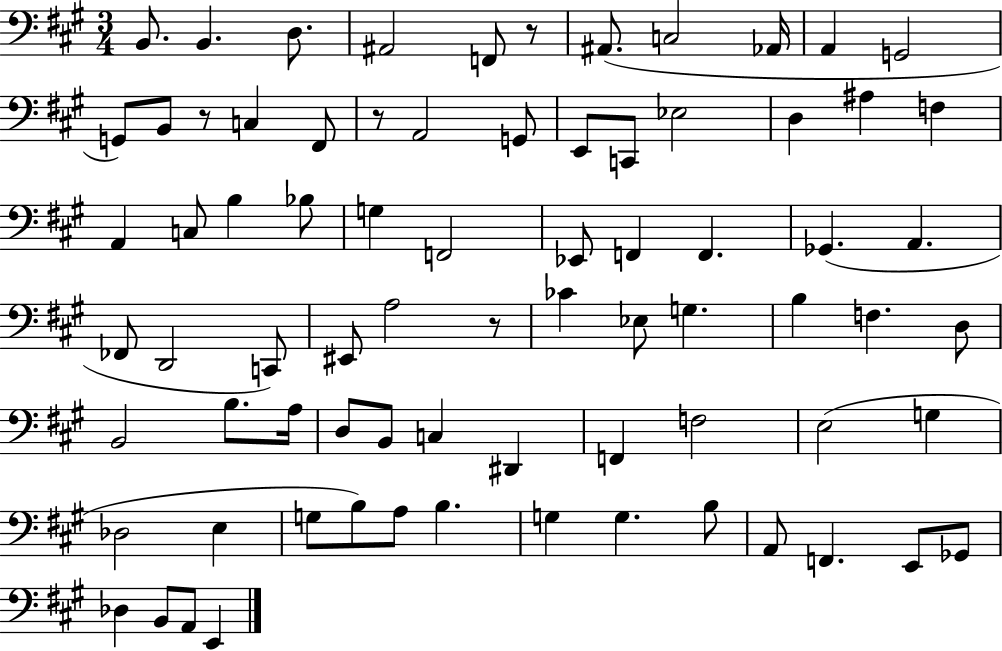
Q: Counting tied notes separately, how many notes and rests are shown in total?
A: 76